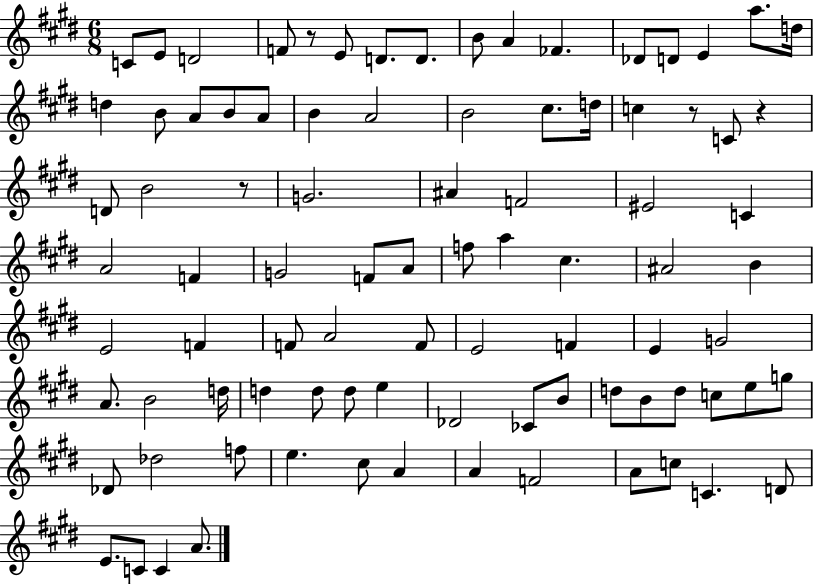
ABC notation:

X:1
T:
M:6/8
L:1/8
K:E
=C E =D4 | =F z E =D3/2 =D3/2 | B A2 _F3 | _D =D E2 a3/2 =d/2 |
=d2 B A B A | B2 A4 | B4 c3/2 =d/2 | =c2 z =C z2 |
=D B4 z | =G6 | ^A2 =F4 | ^E4 =C2 |
A4 =F2 | =G4 =F A | =f a2 c3 | ^A4 B2 |
E4 =F2 | =F A4 =F | E4 =F2 | E2 =G4 |
A3/2 B4 =d/2 | =d2 =d =d e2 | _D4 _C B | =d B =d =c e =g |
_D _d4 =f | e3 c A2 | A2 =F4 | A =c =C3 =D |
E3/2 =C =C2 A3/2 |]